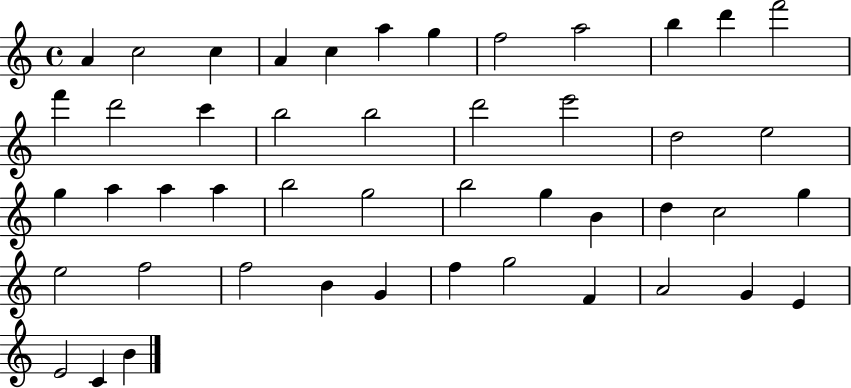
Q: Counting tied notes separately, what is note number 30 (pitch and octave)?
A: B4